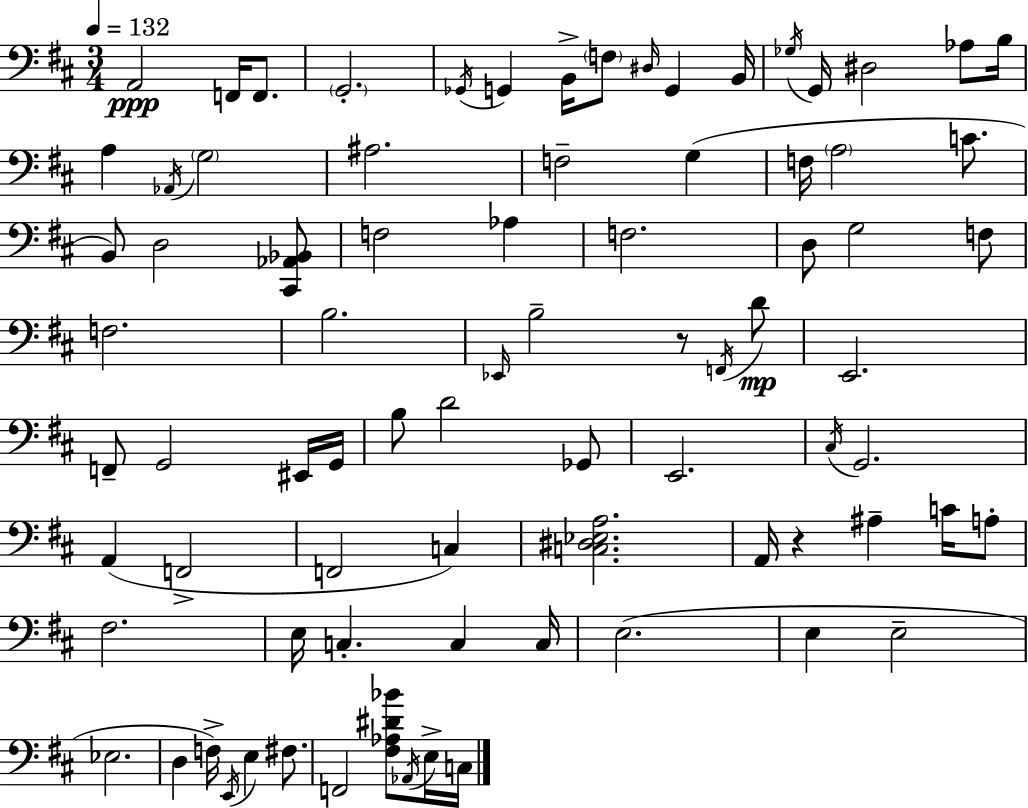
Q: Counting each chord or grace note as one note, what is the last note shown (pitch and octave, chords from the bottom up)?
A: C3